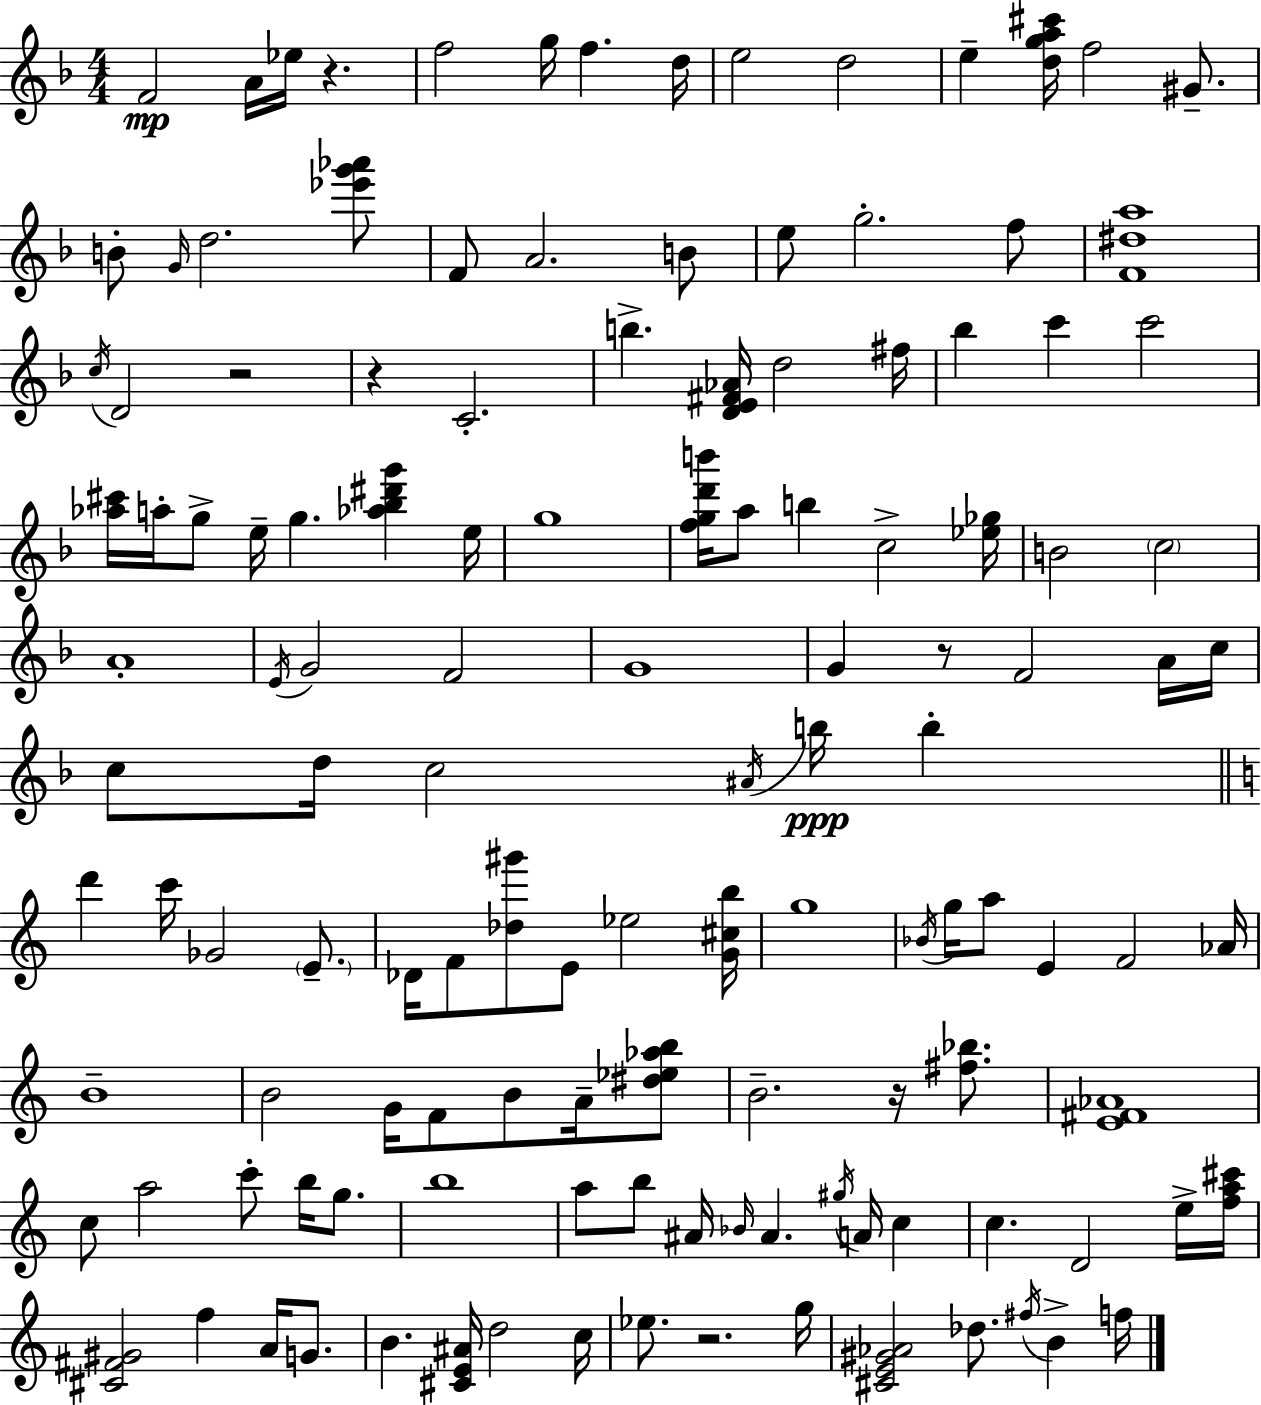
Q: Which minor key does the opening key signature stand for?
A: D minor